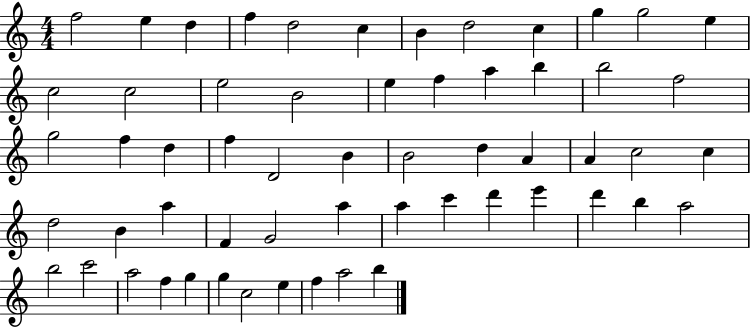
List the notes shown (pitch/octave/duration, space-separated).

F5/h E5/q D5/q F5/q D5/h C5/q B4/q D5/h C5/q G5/q G5/h E5/q C5/h C5/h E5/h B4/h E5/q F5/q A5/q B5/q B5/h F5/h G5/h F5/q D5/q F5/q D4/h B4/q B4/h D5/q A4/q A4/q C5/h C5/q D5/h B4/q A5/q F4/q G4/h A5/q A5/q C6/q D6/q E6/q D6/q B5/q A5/h B5/h C6/h A5/h F5/q G5/q G5/q C5/h E5/q F5/q A5/h B5/q